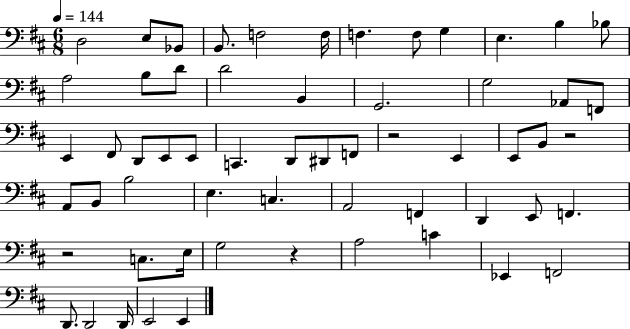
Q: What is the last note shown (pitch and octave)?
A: E2